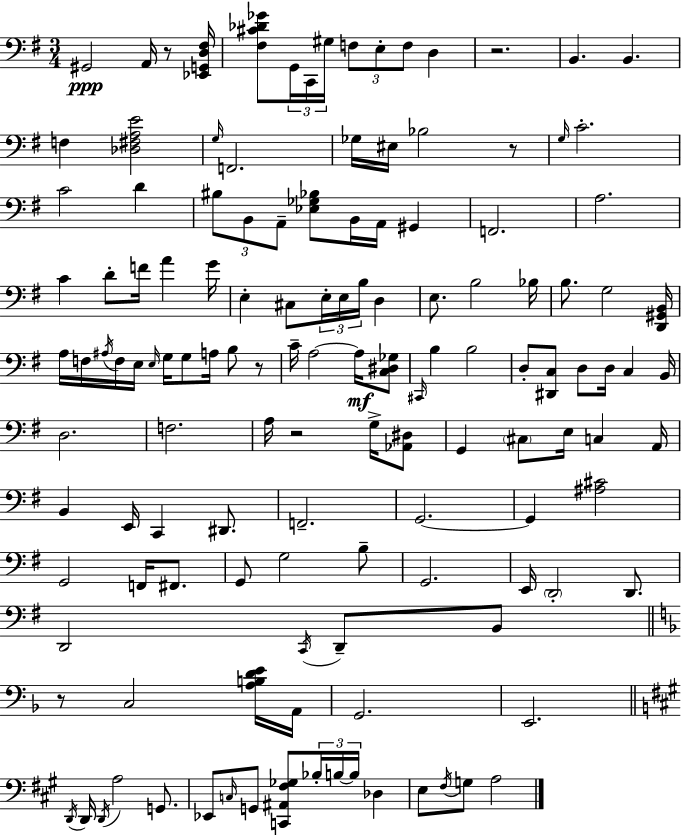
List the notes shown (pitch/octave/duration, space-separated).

G#2/h A2/s R/e [Eb2,G2,D3,F#3]/s [F#3,C#4,Db4,Gb4]/e 3(G2/s C2/s G#3/s) 3(F3/e E3/e F3/e) D3/q R/h. B2/q. B2/q. F3/q [Db3,F#3,A3,E4]/h {G3/s} F2/h. Gb3/s E#3/s Bb3/h R/e {G3/s} C4/h. C4/h D4/q 3(B#3/e B2/e A2/e) [Eb3,Gb3,Bb3]/e B2/s A2/s G#2/q F2/h. A3/h. C4/q D4/e F4/s A4/q G4/s E3/q C#3/e 3(E3/s E3/s B3/s) D3/q E3/e. B3/h Bb3/s B3/e. G3/h [D2,G#2,B2]/s A3/s F3/s {A#3/s} F3/s E3/s {E3/s} G3/s G3/e A3/s B3/e R/e C4/s A3/h A3/s [C3,D#3,Gb3]/e {C#2/s} B3/q B3/h D3/e [D#2,C3]/e D3/e D3/s C3/q B2/s D3/h. F3/h. A3/s R/h G3/s [Ab2,D#3]/e G2/q C#3/e E3/s C3/q A2/s B2/q E2/s C2/q D#2/e. F2/h. G2/h. G2/q [A#3,C#4]/h G2/h F2/s F#2/e. G2/e G3/h B3/e G2/h. E2/s D2/h D2/e. D2/h {C2/s} D2/e B2/e R/e C3/h [A3,B3,D4,E4]/s A2/s G2/h. E2/h. {D2/s} D2/s {D2/s} A3/h G2/e. Eb2/e {C3/s} G2/e [C2,A#2,F#3,Gb3]/e 3(Bb3/s B3/s B3/s) Db3/q E3/e {F#3/s} G3/e A3/h